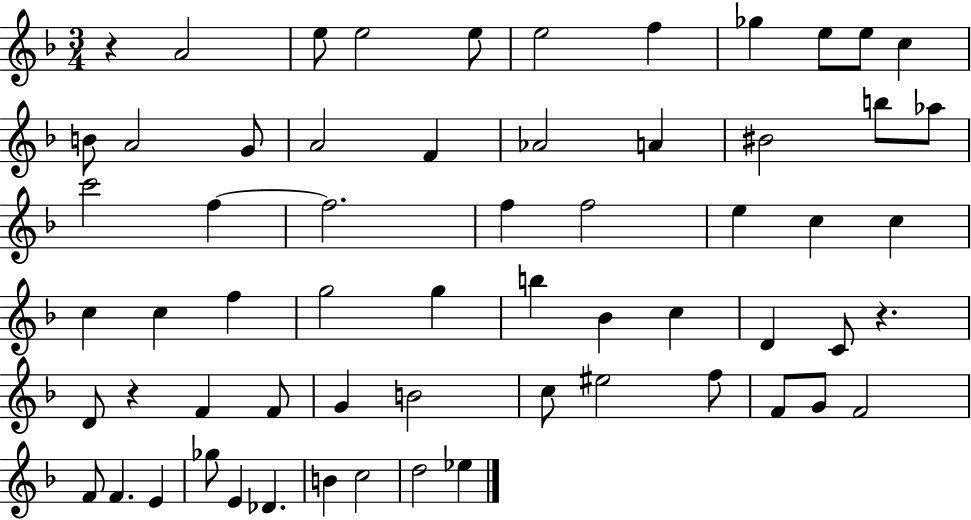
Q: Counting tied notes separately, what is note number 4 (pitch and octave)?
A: E5